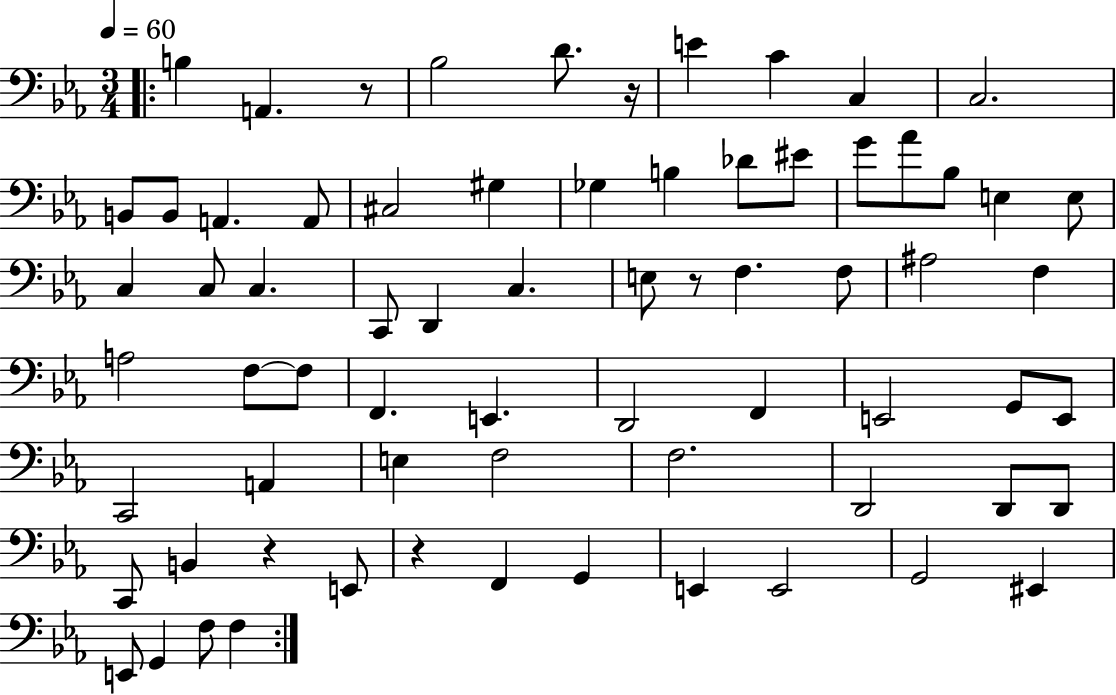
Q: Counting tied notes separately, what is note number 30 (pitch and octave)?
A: E3